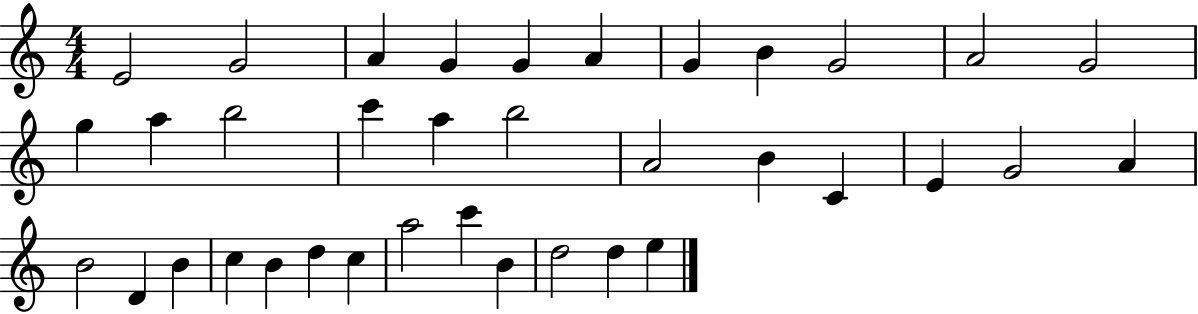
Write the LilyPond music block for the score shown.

{
  \clef treble
  \numericTimeSignature
  \time 4/4
  \key c \major
  e'2 g'2 | a'4 g'4 g'4 a'4 | g'4 b'4 g'2 | a'2 g'2 | \break g''4 a''4 b''2 | c'''4 a''4 b''2 | a'2 b'4 c'4 | e'4 g'2 a'4 | \break b'2 d'4 b'4 | c''4 b'4 d''4 c''4 | a''2 c'''4 b'4 | d''2 d''4 e''4 | \break \bar "|."
}